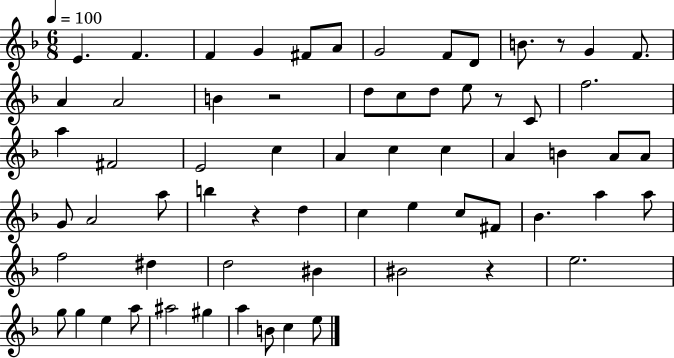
X:1
T:
M:6/8
L:1/8
Q:1/4=100
K:F
E3 F3 | F2 G2 ^F A | G4 F D | =B3/2 z G2 F3/2 |
A2 A4 | =B2 z4 | d c d e z C | f6 |
a2 ^F4 | E4 c2 | A2 c2 c2 | A2 =B2 A A |
G A4 a | =b2 z2 d2 | c2 e2 c ^F | B3 a2 a |
f4 ^d2 | d4 ^B2 | ^B4 z2 | e6 |
g g2 e2 a | ^a4 ^g2 | a2 =B c2 e |]